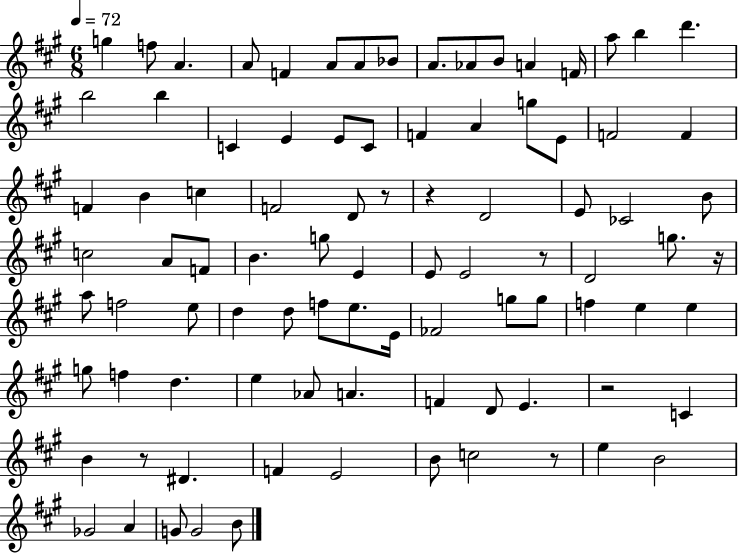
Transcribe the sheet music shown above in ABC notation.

X:1
T:
M:6/8
L:1/8
Q:1/4=72
K:A
=g2 =f A3 | A =F2 A A _B | A3/2 _A B =A2 =F/2 | a b2 d'3 |
b4 b2 | =C2 E2 E =C | =F2 A2 =g E | =F4 =F2 |
=F2 B2 =c2 | =F4 D z | z2 D4 | E _C4 B |
=c4 A =F | B3 =g E2 | E E4 z | D4 =g3/2 z/2 |
a =f4 e | d2 d =f e3/2 E/2 | _F4 =g =g | =f2 e2 e2 |
=g =f2 d3 | e2 _A =A3 | =F2 D E3 | z4 =C2 |
B2 z ^D3 | =F2 E4 | B =c4 z | e2 B4 |
_G4 A2 | =G =G4 B |]